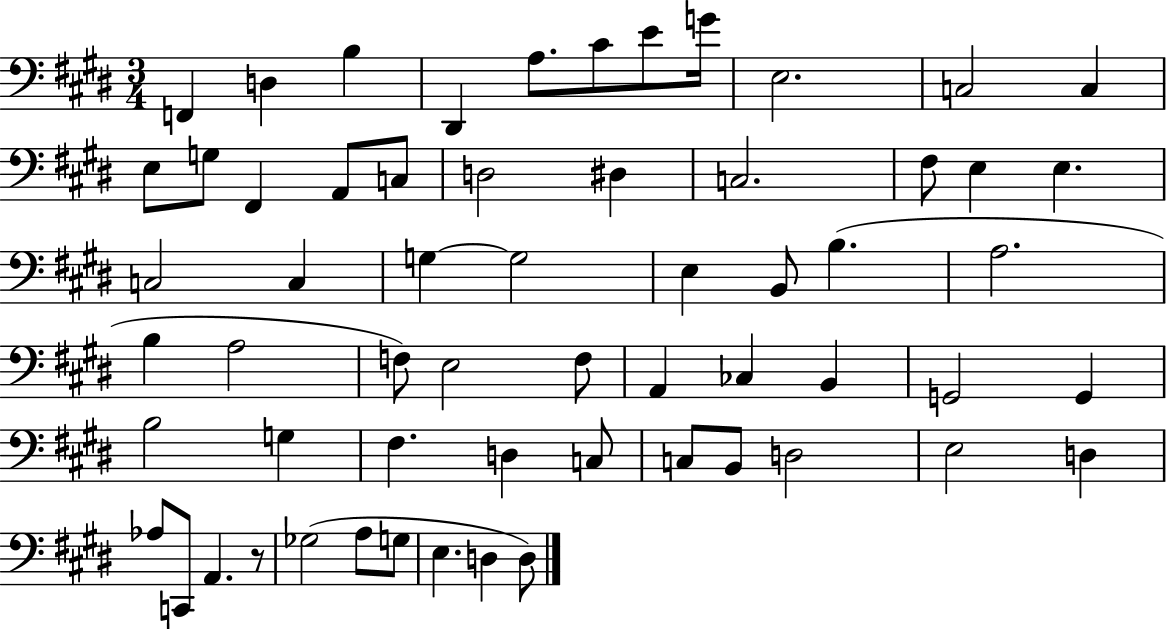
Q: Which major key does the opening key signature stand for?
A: E major